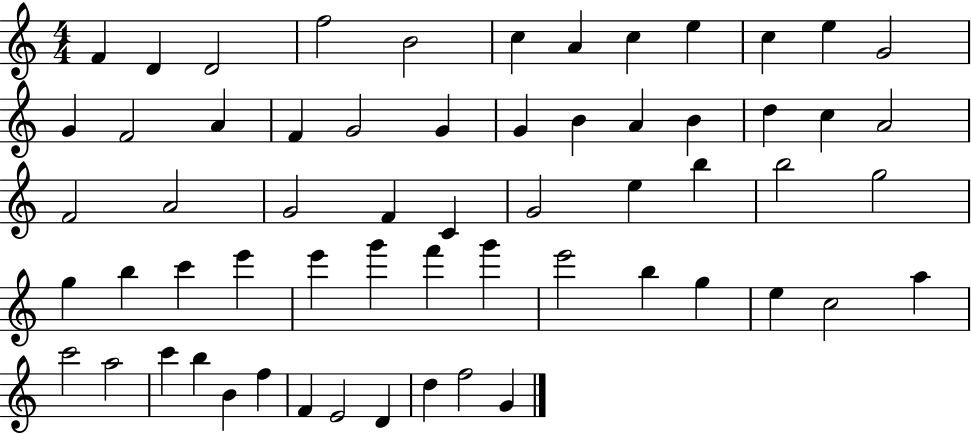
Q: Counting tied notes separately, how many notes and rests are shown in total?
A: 61